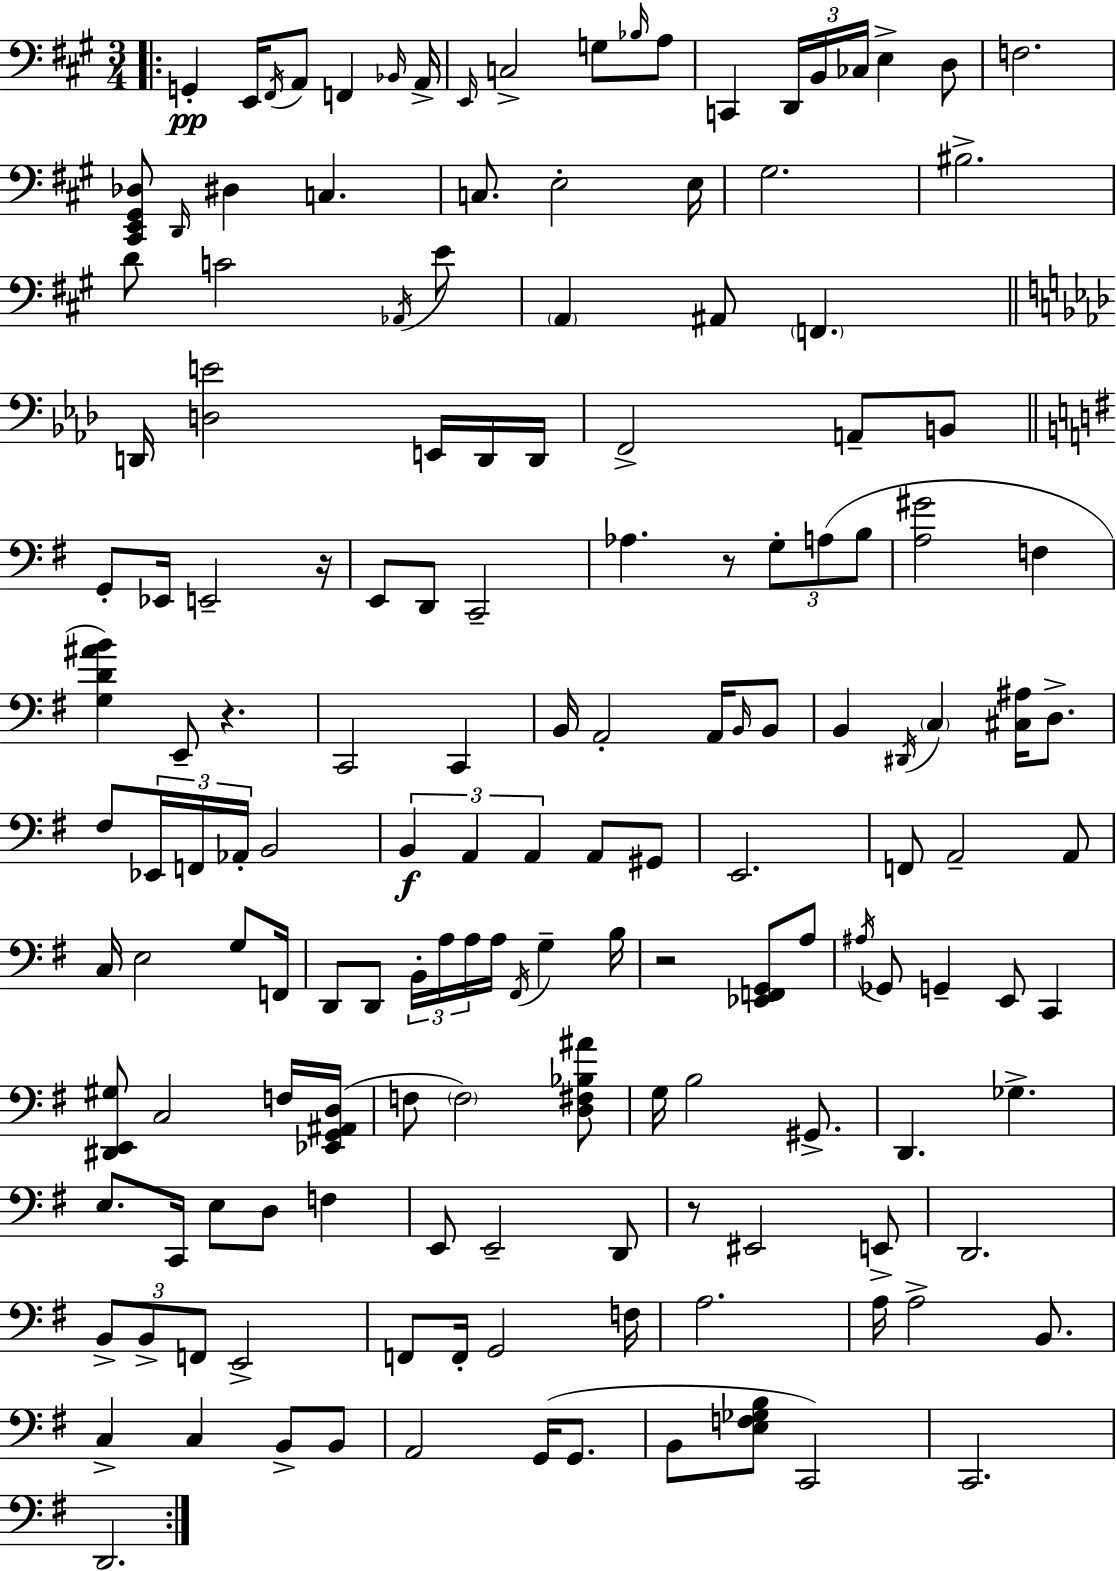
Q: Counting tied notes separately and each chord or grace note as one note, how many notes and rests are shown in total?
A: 155